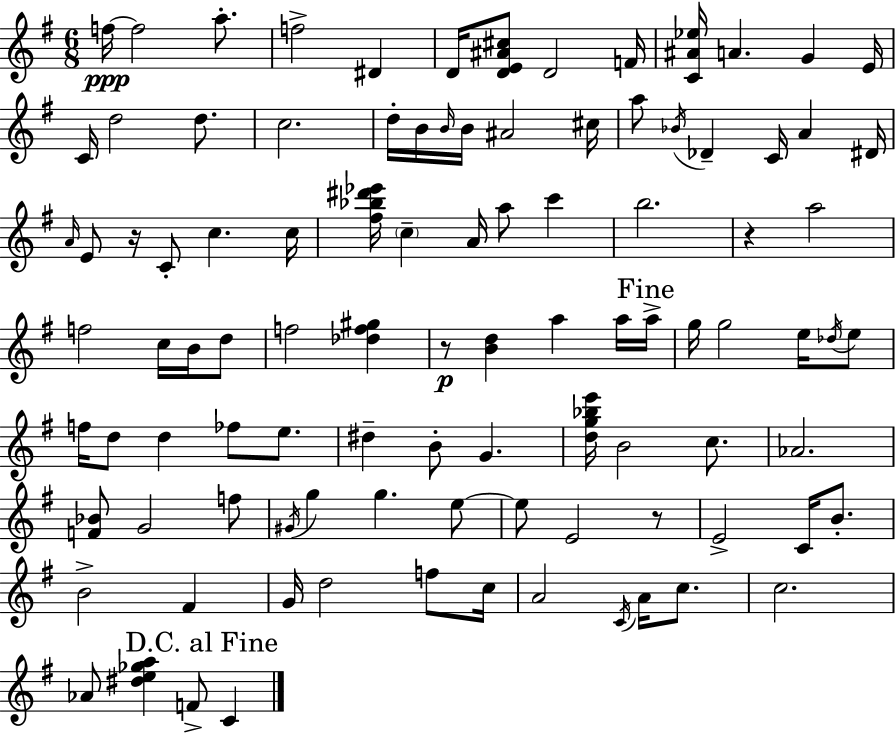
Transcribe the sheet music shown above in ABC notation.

X:1
T:
M:6/8
L:1/8
K:Em
!ppp!=f/2- =f4 .a3/2 | !accent!=f4 ^D2 | D/2 [DE^A^c] D4 =F/2 | [C^A_e]/2 =A3 G2 =E/2 |
C/2 d4 d3/2 | c6 | .d/2 B/2 {B/2} B/2 ^A4 ^c/2 | a {/_B/2} !tenuto!_D2 C/2 A2 ^D/2 |
{A/2} E z/2 .C c3 c/2 | [f_b^d'_e']/2 !tenuto!c2 A/2 a c'2 | b6 | z2 a4 |
=f4 c/2 B/2 d | =f4 [_d=f^g]2 | !p!z [Bd]2 a2 a/2 !accent!a/2 "^Fine"| g/2 g4 e/2 {/_d/2} e |
=f/2 d d2 _f e3/2 | !tenuto!^d2 .B G3 | [dg_be']/2 =B4 c3/2 | _A6 |
[=F_B] G4 =f | {/^G/2} =g2 =g3 e- | e E4 z | !accent!E4 C/2 .B3/2 |
!accent!B4 F2 | G/2 d4 =f c/2 | A4 {/C/2} A/2 c3/2 | c6 |
_A [^de_g=a]2 !accent!=F C2 "^D.C. al Fine"|]